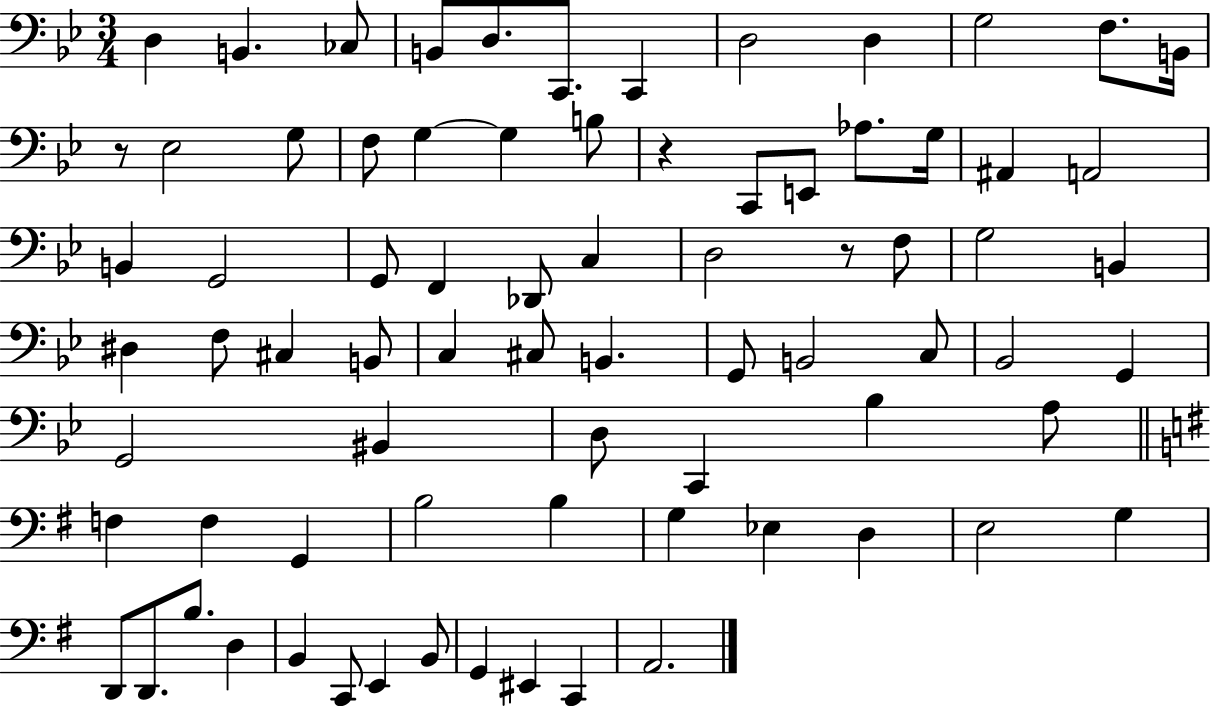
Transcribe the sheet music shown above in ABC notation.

X:1
T:
M:3/4
L:1/8
K:Bb clef=bass
D,2 =B,,3 _C, | =B,, D,3/2 C,,3/2 C,,2 | D,4 D,2 | G,4 F,3/2 =B,,/2 |
z E,4 G, | F, G,2- G,2 =B, | z2 C,, =E,, _A,3/2 G,/2 | ^A,,2 =A,,4 |
=B,,2 G,,4 | G,, F,,2 _D,, C,2 | D,4 z F, | G,4 =B,,2 |
^D,2 F, ^C,2 =B,, | C,2 ^C, =B,,3 | G,, =B,,4 C, | B,,4 G,,2 |
G,,4 ^B,,2 | D, C,,2 B,2 A, ||
K:G clef=bass
=F,2 =F,2 G,,2 | B,4 B,2 | G,2 _E,2 D,2 | E,4 G,2 |
D,, D,,3/2 B,3/2 D,2 | B,,2 C,, E,,2 B,, | G,,2 ^E,,2 C,,2 | A,,6 |]